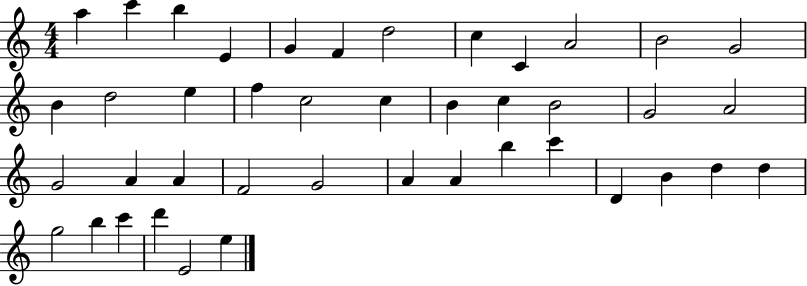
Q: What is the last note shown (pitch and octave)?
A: E5